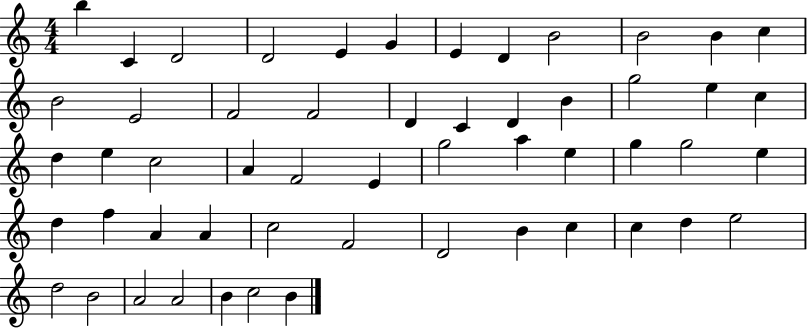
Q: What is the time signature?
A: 4/4